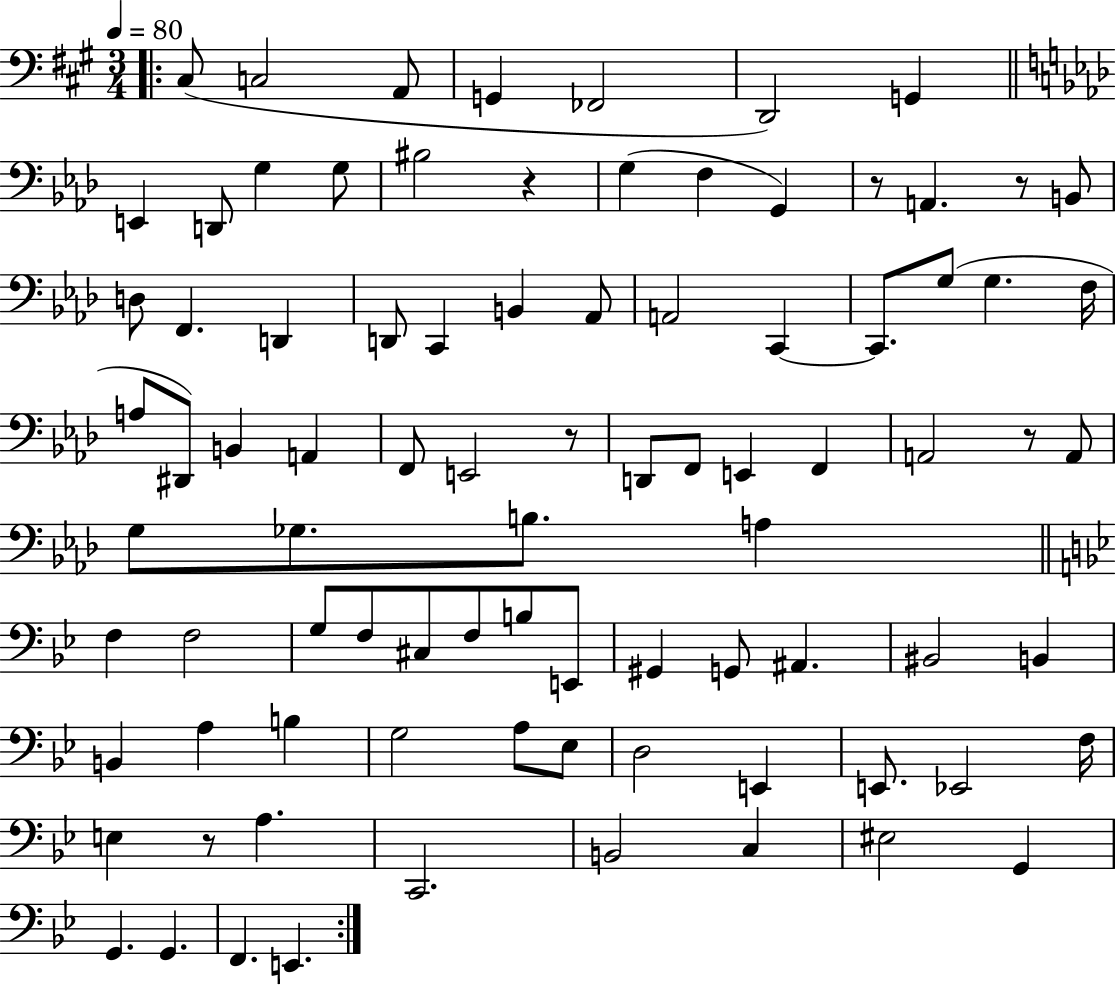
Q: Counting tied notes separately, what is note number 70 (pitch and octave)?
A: F3